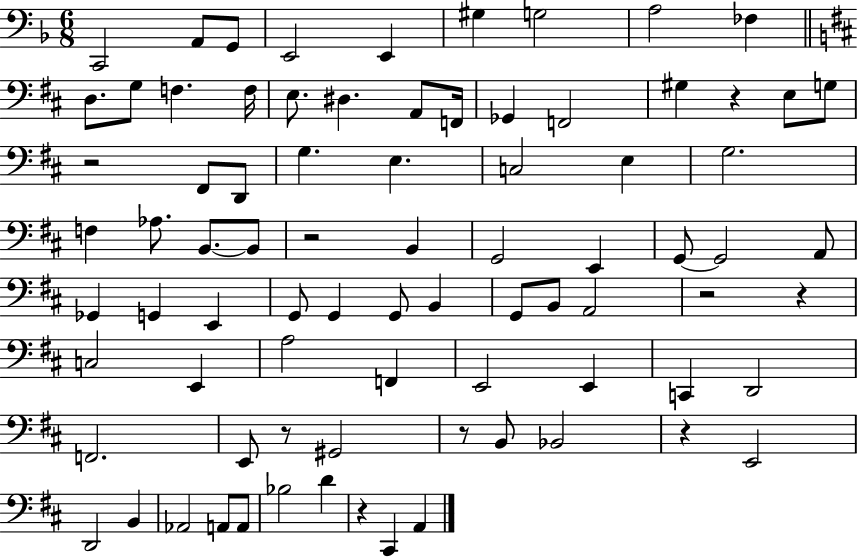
X:1
T:
M:6/8
L:1/8
K:F clef=bass
C,,4 A,, G,, | E,,4 E,,2 | ^G,2 =G,4 | A,4 _F,2 ||
K:D clef=bass
D,3/2 G, =F,3 =F,/2 | E,3/2 ^D,3 A,, =F,,/2 | _G,,2 =F,,4 | ^G,2 z2 E, =G, |
z4 F,, D,, | G,3 E,3 | =C,4 E,2 | G,6 |
=F,2 _A,3/2 B,,3/2- B,, | z4 B,,2 | G,,4 E,,2 | G,,- G,,4 A,, |
_G,,2 =G,,2 E,,2 | G,, G,,2 G,, B,,2 | G,, B,, A,,4 | z4 z2 |
=C,4 E,,2 | A,4 =F,,2 | E,,4 E,,2 | =C,,2 D,,4 |
=F,,6 | E,, z ^G,,4 | z B,, _B,,4 | z2 E,,4 |
D,,4 B,,2 | _A,,4 =A,, =A,, | _B,4 D2 | z2 C,,2 A,,2 |]